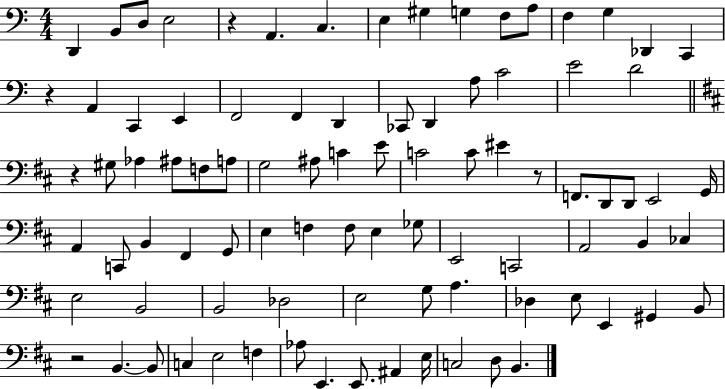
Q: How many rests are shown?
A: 5